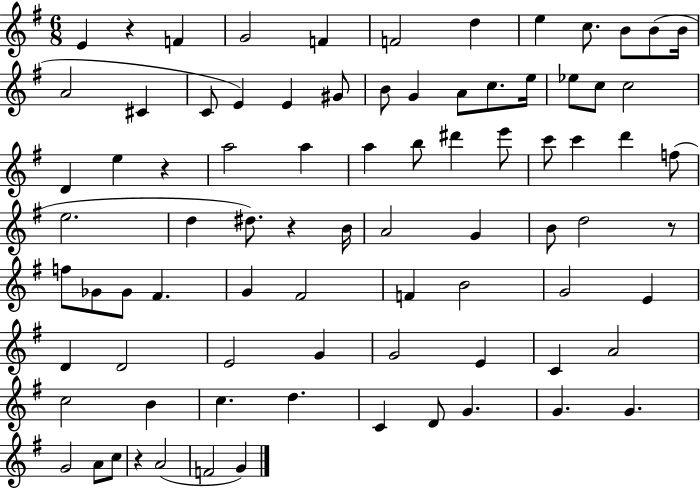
{
  \clef treble
  \numericTimeSignature
  \time 6/8
  \key g \major
  e'4 r4 f'4 | g'2 f'4 | f'2 d''4 | e''4 c''8. b'8 b'8( b'16 | \break a'2 cis'4 | c'8 e'4) e'4 gis'8 | b'8 g'4 a'8 c''8. e''16 | ees''8 c''8 c''2 | \break d'4 e''4 r4 | a''2 a''4 | a''4 b''8 dis'''4 e'''8 | c'''8 c'''4 d'''4 f''8( | \break e''2. | d''4 dis''8.) r4 b'16 | a'2 g'4 | b'8 d''2 r8 | \break f''8 ges'8 ges'8 fis'4. | g'4 fis'2 | f'4 b'2 | g'2 e'4 | \break d'4 d'2 | e'2 g'4 | g'2 e'4 | c'4 a'2 | \break c''2 b'4 | c''4. d''4. | c'4 d'8 g'4. | g'4. g'4. | \break g'2 a'8 c''8 | r4 a'2( | f'2 g'4) | \bar "|."
}